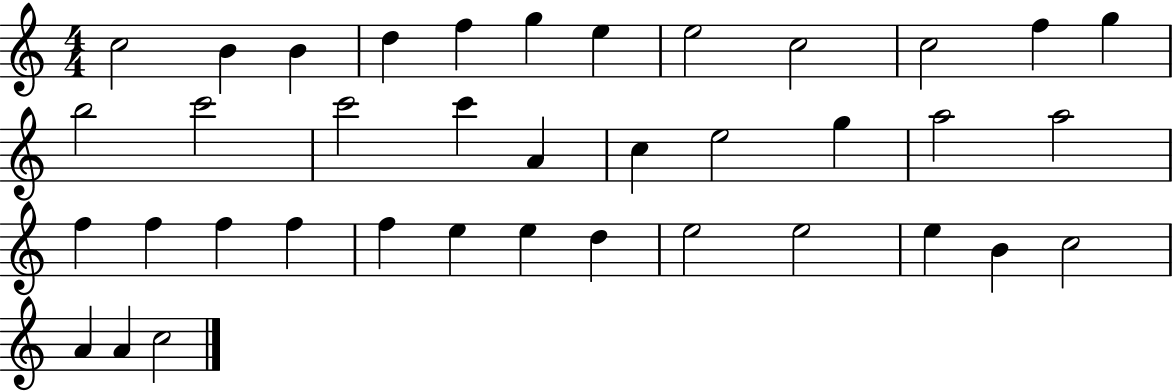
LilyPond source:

{
  \clef treble
  \numericTimeSignature
  \time 4/4
  \key c \major
  c''2 b'4 b'4 | d''4 f''4 g''4 e''4 | e''2 c''2 | c''2 f''4 g''4 | \break b''2 c'''2 | c'''2 c'''4 a'4 | c''4 e''2 g''4 | a''2 a''2 | \break f''4 f''4 f''4 f''4 | f''4 e''4 e''4 d''4 | e''2 e''2 | e''4 b'4 c''2 | \break a'4 a'4 c''2 | \bar "|."
}